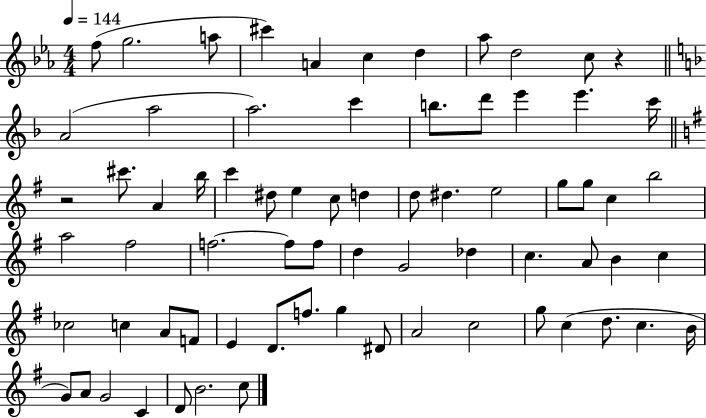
F5/e G5/h. A5/e C#6/q A4/q C5/q D5/q Ab5/e D5/h C5/e R/q A4/h A5/h A5/h. C6/q B5/e. D6/e E6/q E6/q. C6/s R/h C#6/e. A4/q B5/s C6/q D#5/e E5/q C5/e D5/q D5/e D#5/q. E5/h G5/e G5/e C5/q B5/h A5/h F#5/h F5/h. F5/e F5/e D5/q G4/h Db5/q C5/q. A4/e B4/q C5/q Cb5/h C5/q A4/e F4/e E4/q D4/e. F5/e. G5/q D#4/e A4/h C5/h G5/e C5/q D5/e. C5/q. B4/s G4/e A4/e G4/h C4/q D4/e B4/h. C5/e